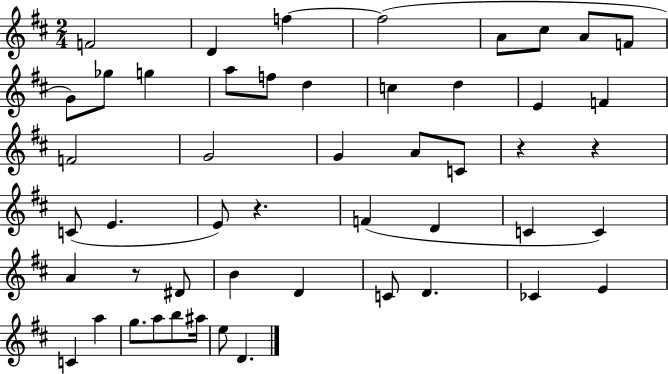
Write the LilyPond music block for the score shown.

{
  \clef treble
  \numericTimeSignature
  \time 2/4
  \key d \major
  f'2 | d'4 f''4~ | f''2( | a'8 cis''8 a'8 f'8 | \break g'8) ges''8 g''4 | a''8 f''8 d''4 | c''4 d''4 | e'4 f'4 | \break f'2 | g'2 | g'4 a'8 c'8 | r4 r4 | \break c'8( e'4. | e'8) r4. | f'4( d'4 | c'4 c'4) | \break a'4 r8 dis'8 | b'4 d'4 | c'8 d'4. | ces'4 e'4 | \break c'4 a''4 | g''8. a''8 b''8 ais''16 | e''8 d'4. | \bar "|."
}